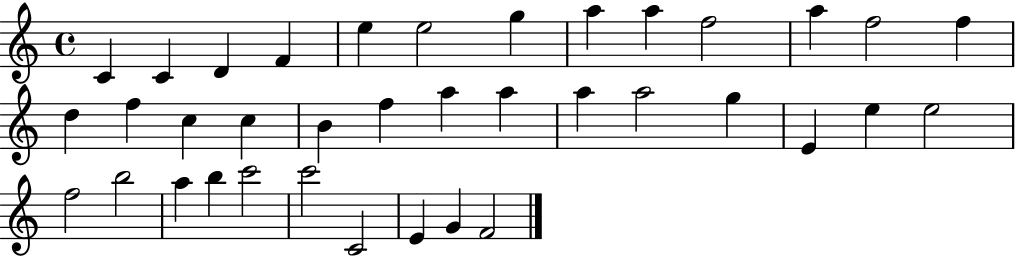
X:1
T:
M:C
L:1/8
K:C
C2 C2 D2 F2 | e2 e4 g2 | a2 a2 f4 | a2 f4 f2 |
d2 f2 c2 c2 | B2 f2 a2 a2 | a2 a4 g2 | E2 e2 e4 |
f4 b4 | a2 b2 c'4 | c'4 C4 | E2 G2 F4 |]